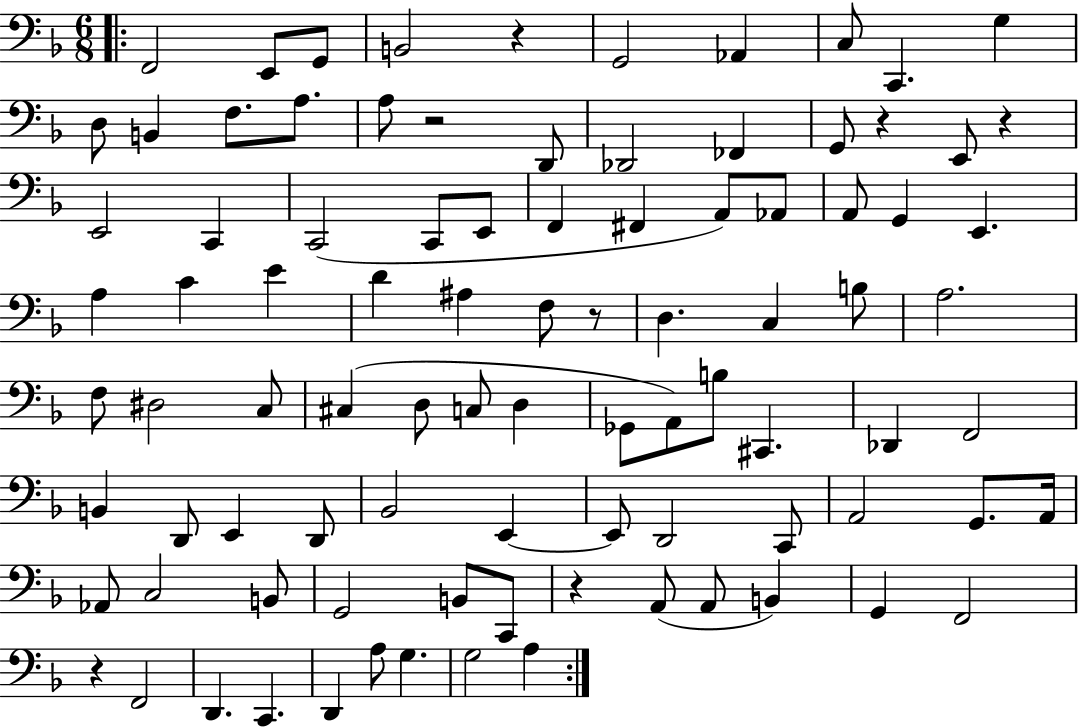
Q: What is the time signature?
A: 6/8